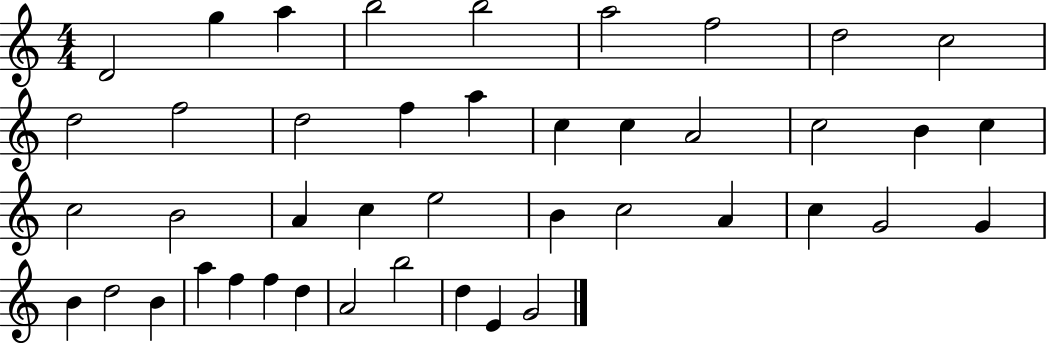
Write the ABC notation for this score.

X:1
T:
M:4/4
L:1/8
K:C
D4 g2 a2 | b4 b4 | a4 f4 | d4 c4 |
d4 f4 | d4 f2 a2 | c2 c2 A4 | c4 B2 c2 |
c4 B4 | A2 c2 e4 | B2 c4 A2 | c2 G4 G2 |
B2 d4 B2 | a2 f2 f2 d2 | A4 b4 | d2 E2 G4 |]